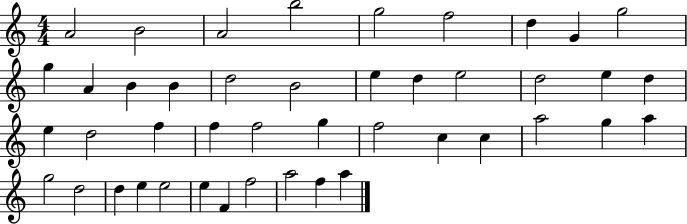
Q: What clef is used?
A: treble